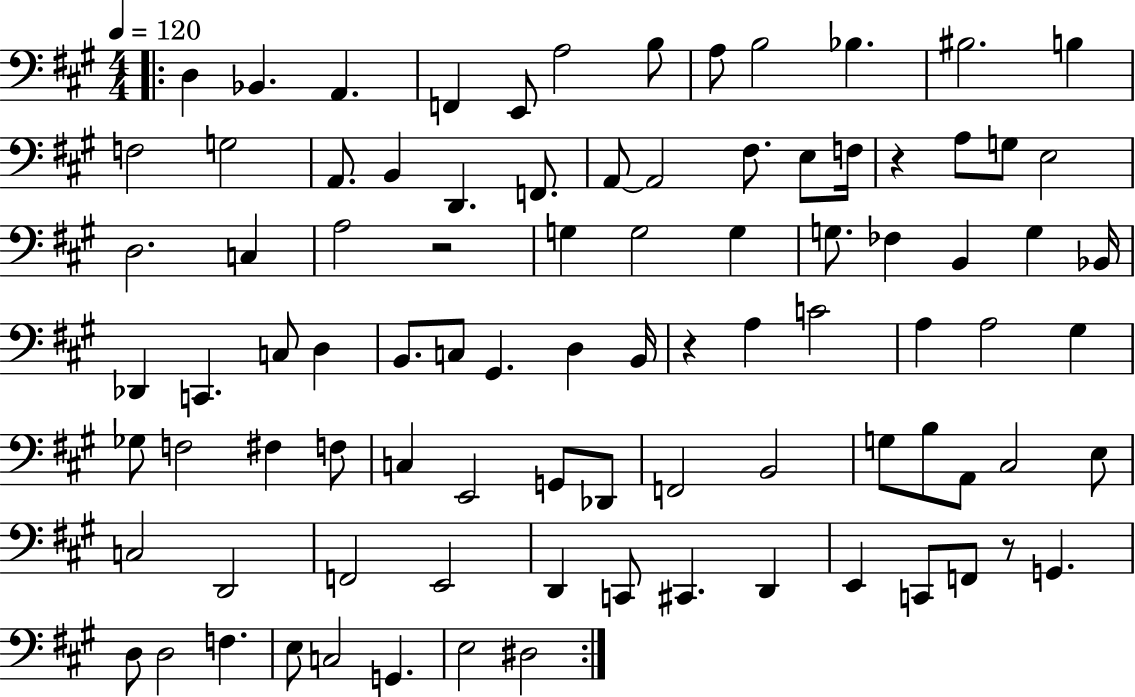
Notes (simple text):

D3/q Bb2/q. A2/q. F2/q E2/e A3/h B3/e A3/e B3/h Bb3/q. B#3/h. B3/q F3/h G3/h A2/e. B2/q D2/q. F2/e. A2/e A2/h F#3/e. E3/e F3/s R/q A3/e G3/e E3/h D3/h. C3/q A3/h R/h G3/q G3/h G3/q G3/e. Fb3/q B2/q G3/q Bb2/s Db2/q C2/q. C3/e D3/q B2/e. C3/e G#2/q. D3/q B2/s R/q A3/q C4/h A3/q A3/h G#3/q Gb3/e F3/h F#3/q F3/e C3/q E2/h G2/e Db2/e F2/h B2/h G3/e B3/e A2/e C#3/h E3/e C3/h D2/h F2/h E2/h D2/q C2/e C#2/q. D2/q E2/q C2/e F2/e R/e G2/q. D3/e D3/h F3/q. E3/e C3/h G2/q. E3/h D#3/h